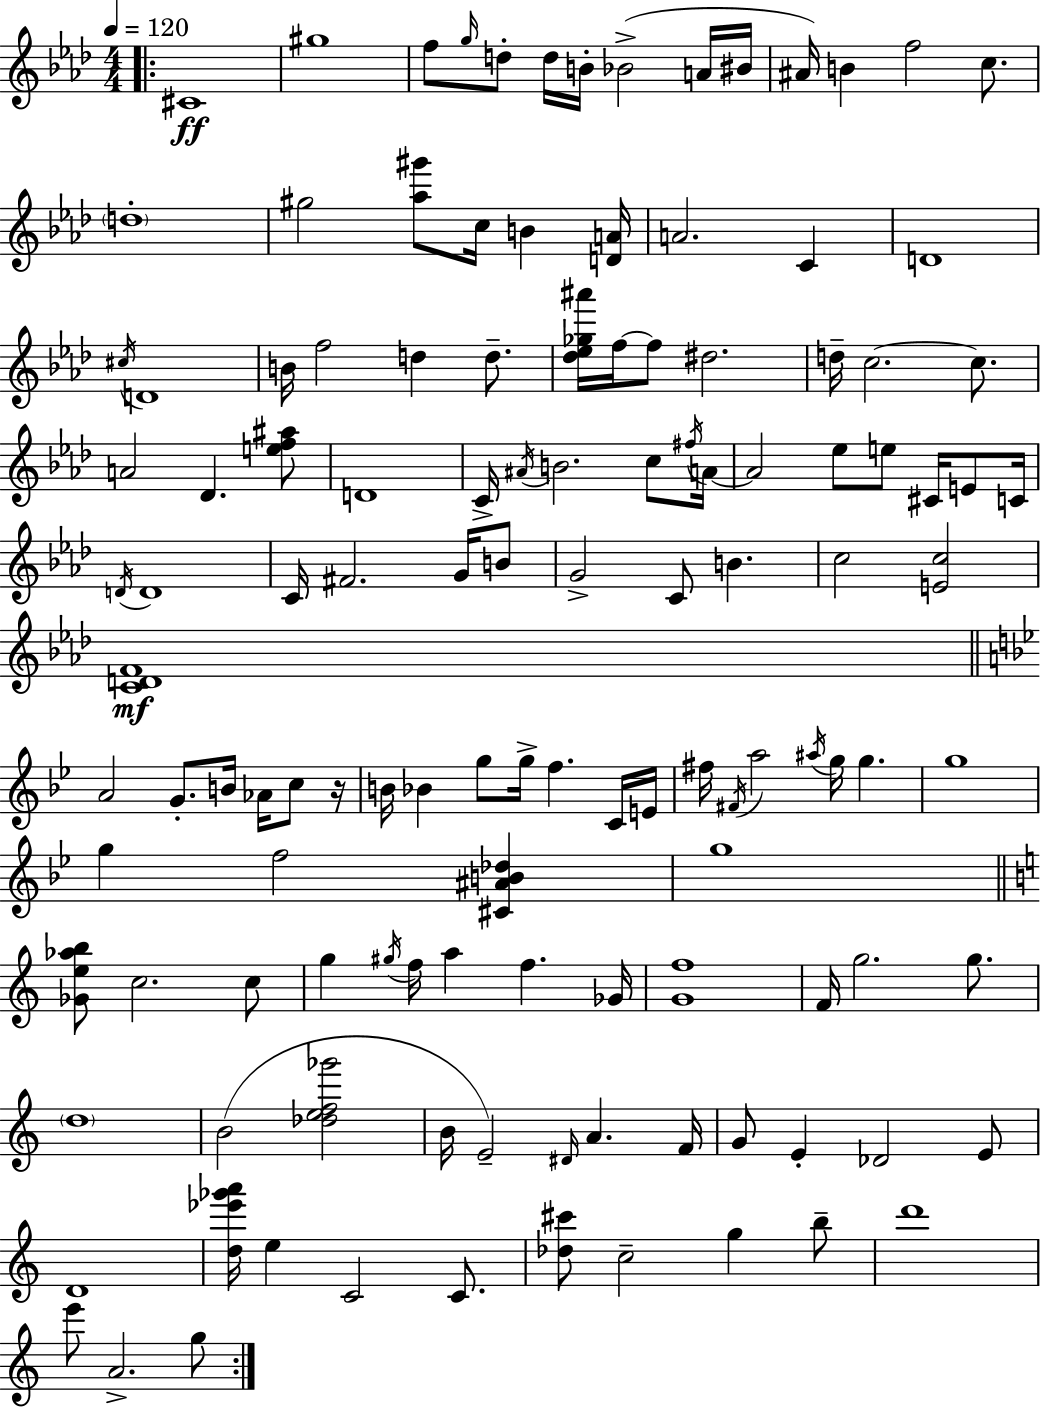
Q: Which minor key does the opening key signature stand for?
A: F minor